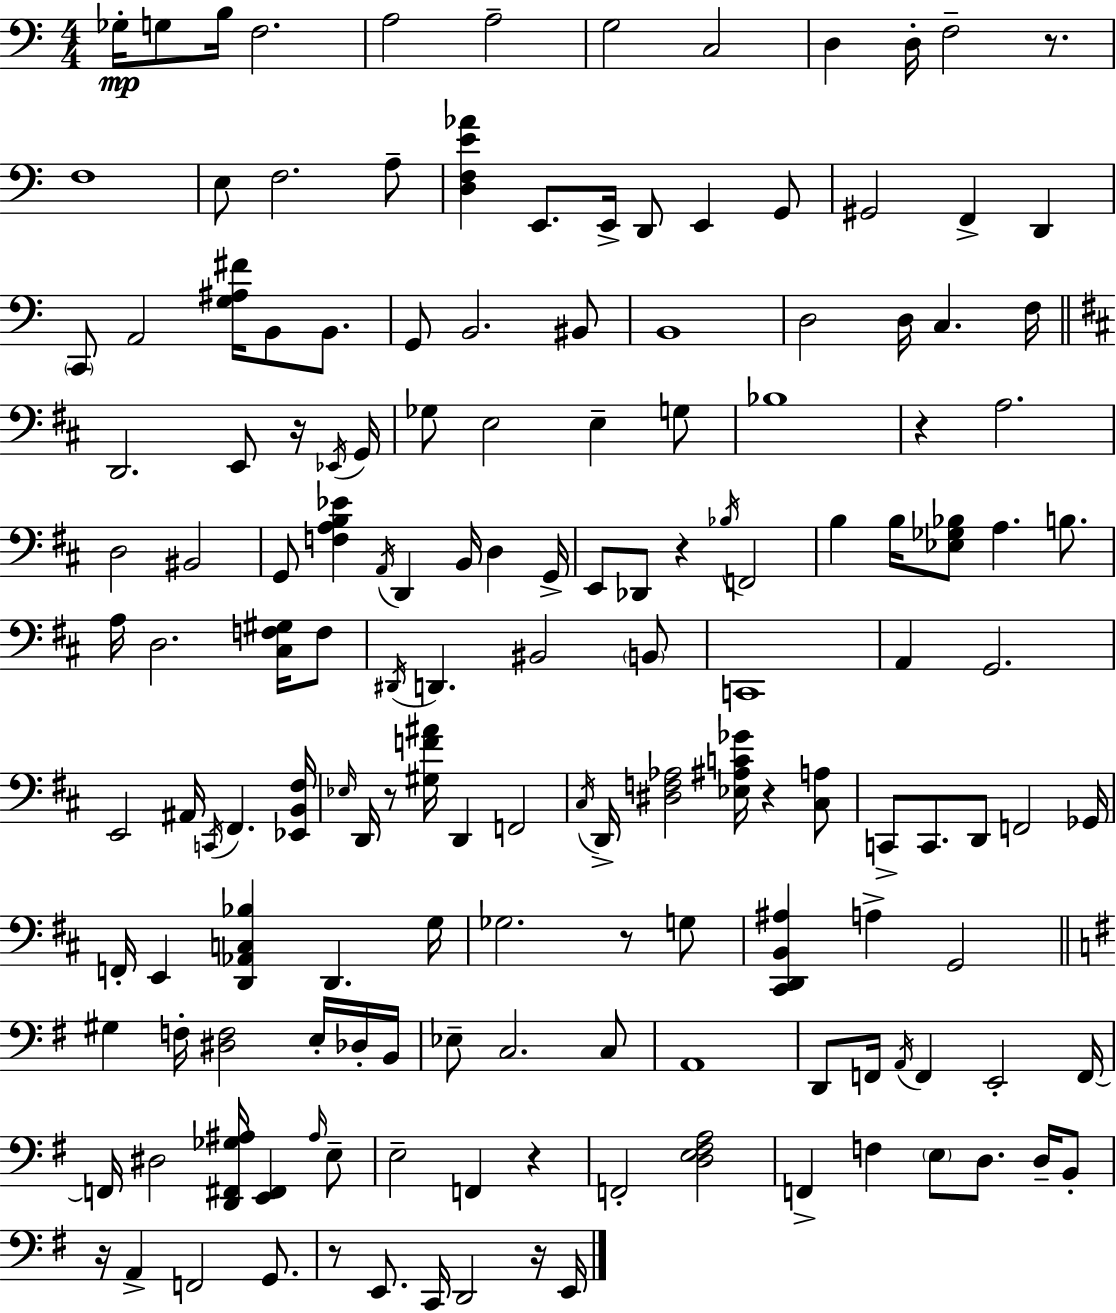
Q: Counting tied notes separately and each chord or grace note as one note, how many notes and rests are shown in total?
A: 156